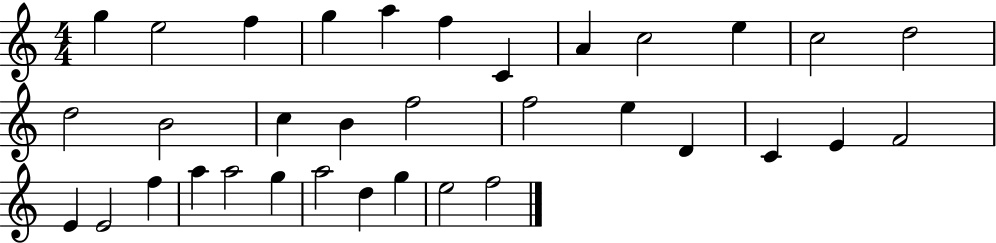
X:1
T:
M:4/4
L:1/8
K:C
g2 e4 f2 | g2 a2 f2 C2 | A2 c4 e2 | c4 d4 |
d4 B4 | c2 B2 f4 | f4 e2 D2 | C2 E2 F4 |
E2 E4 f2 | a2 a4 g2 | a4 d2 g2 | e4 f4 |]